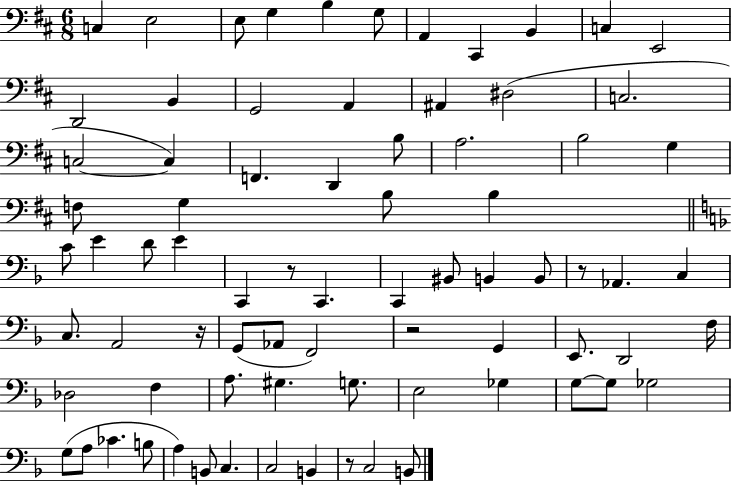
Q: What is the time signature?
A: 6/8